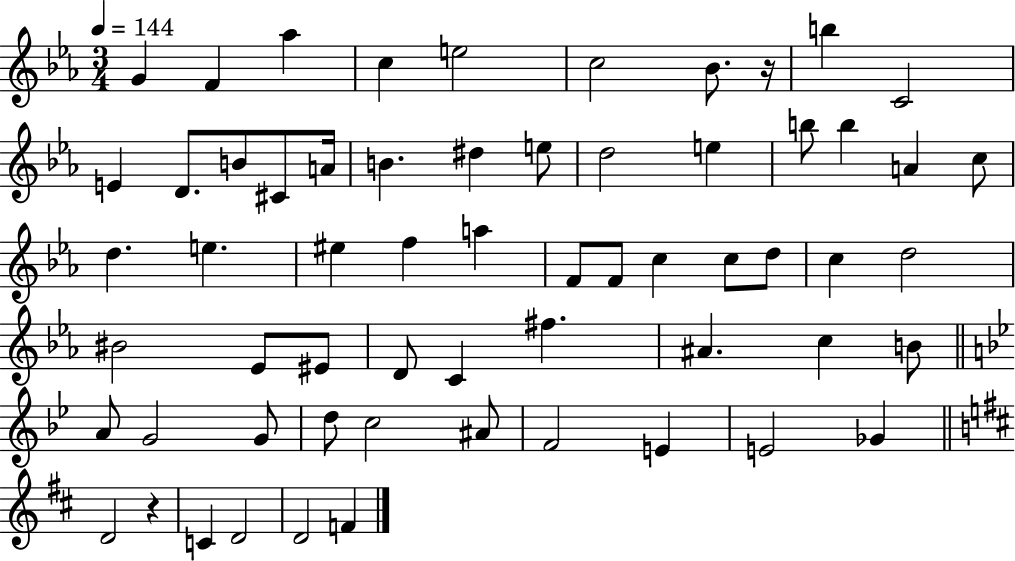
G4/q F4/q Ab5/q C5/q E5/h C5/h Bb4/e. R/s B5/q C4/h E4/q D4/e. B4/e C#4/e A4/s B4/q. D#5/q E5/e D5/h E5/q B5/e B5/q A4/q C5/e D5/q. E5/q. E#5/q F5/q A5/q F4/e F4/e C5/q C5/e D5/e C5/q D5/h B#4/h Eb4/e E#4/e D4/e C4/q F#5/q. A#4/q. C5/q B4/e A4/e G4/h G4/e D5/e C5/h A#4/e F4/h E4/q E4/h Gb4/q D4/h R/q C4/q D4/h D4/h F4/q